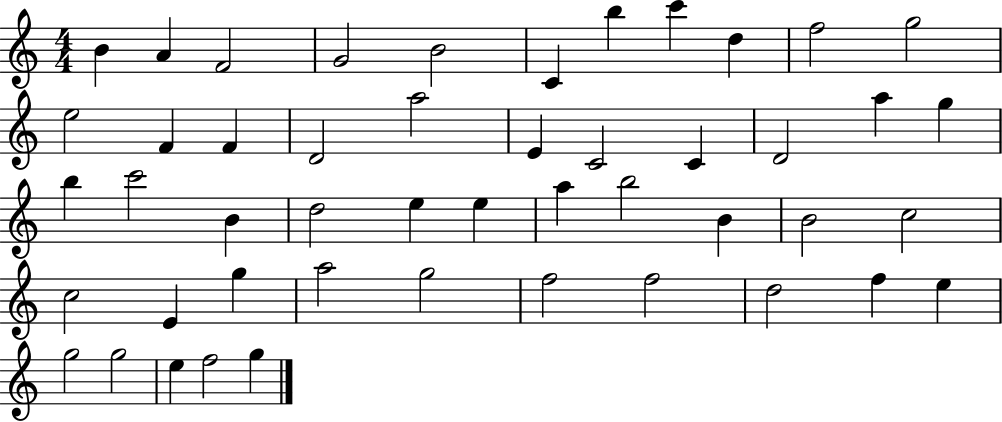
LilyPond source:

{
  \clef treble
  \numericTimeSignature
  \time 4/4
  \key c \major
  b'4 a'4 f'2 | g'2 b'2 | c'4 b''4 c'''4 d''4 | f''2 g''2 | \break e''2 f'4 f'4 | d'2 a''2 | e'4 c'2 c'4 | d'2 a''4 g''4 | \break b''4 c'''2 b'4 | d''2 e''4 e''4 | a''4 b''2 b'4 | b'2 c''2 | \break c''2 e'4 g''4 | a''2 g''2 | f''2 f''2 | d''2 f''4 e''4 | \break g''2 g''2 | e''4 f''2 g''4 | \bar "|."
}